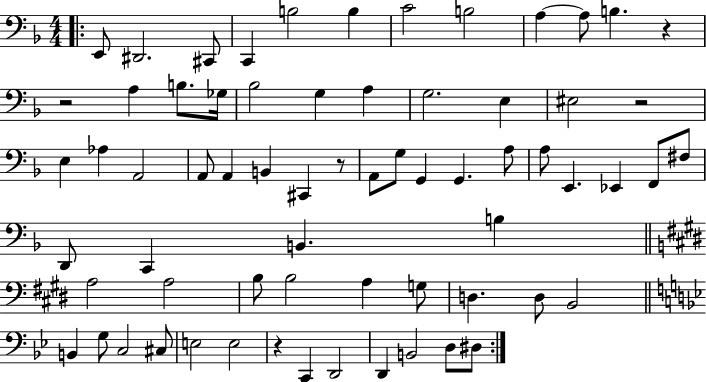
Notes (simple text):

E2/e D#2/h. C#2/e C2/q B3/h B3/q C4/h B3/h A3/q A3/e B3/q. R/q R/h A3/q B3/e. Gb3/s Bb3/h G3/q A3/q G3/h. E3/q E#3/h R/h E3/q Ab3/q A2/h A2/e A2/q B2/q C#2/q R/e A2/e G3/e G2/q G2/q. A3/e A3/e E2/q. Eb2/q F2/e F#3/e D2/e C2/q B2/q. B3/q A3/h A3/h B3/e B3/h A3/q G3/e D3/q. D3/e B2/h B2/q G3/e C3/h C#3/e E3/h E3/h R/q C2/q D2/h D2/q B2/h D3/e D#3/e